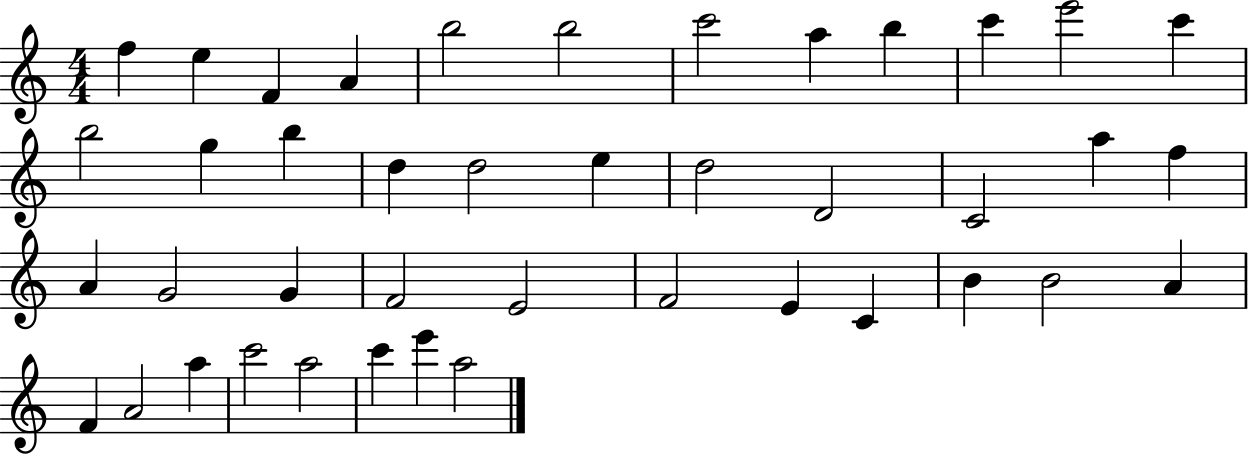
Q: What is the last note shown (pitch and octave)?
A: A5